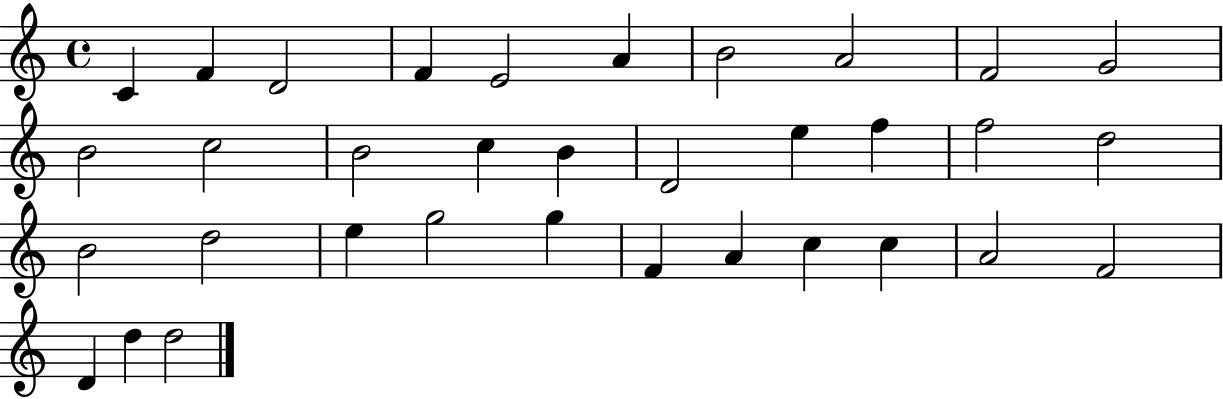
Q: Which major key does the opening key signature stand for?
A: C major